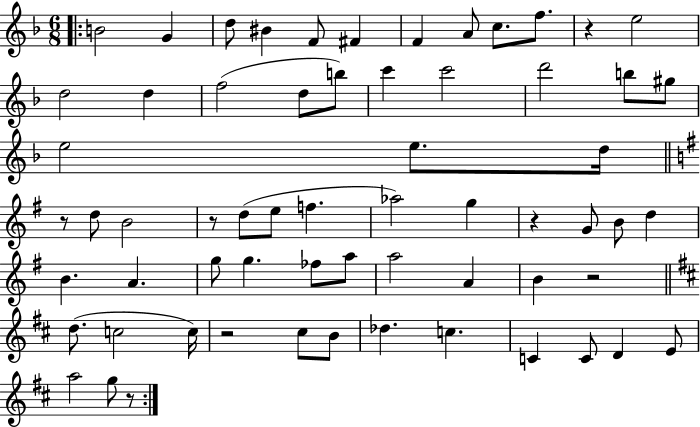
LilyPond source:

{
  \clef treble
  \numericTimeSignature
  \time 6/8
  \key f \major
  \repeat volta 2 { \bar ".|:" b'2 g'4 | d''8 bis'4 f'8 fis'4 | f'4 a'8 c''8. f''8. | r4 e''2 | \break d''2 d''4 | f''2( d''8 b''8) | c'''4 c'''2 | d'''2 b''8 gis''8 | \break e''2 e''8. d''16 | \bar "||" \break \key g \major r8 d''8 b'2 | r8 d''8( e''8 f''4. | aes''2) g''4 | r4 g'8 b'8 d''4 | \break b'4. a'4. | g''8 g''4. fes''8 a''8 | a''2 a'4 | b'4 r2 | \break \bar "||" \break \key b \minor d''8.( c''2 c''16) | r2 cis''8 b'8 | des''4. c''4. | c'4 c'8 d'4 e'8 | \break a''2 g''8 r8 | }
}